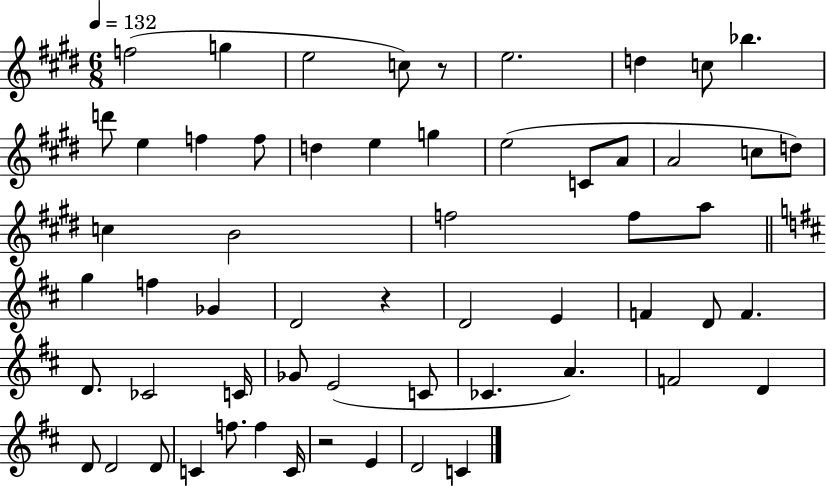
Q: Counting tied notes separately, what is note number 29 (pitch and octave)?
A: Gb4